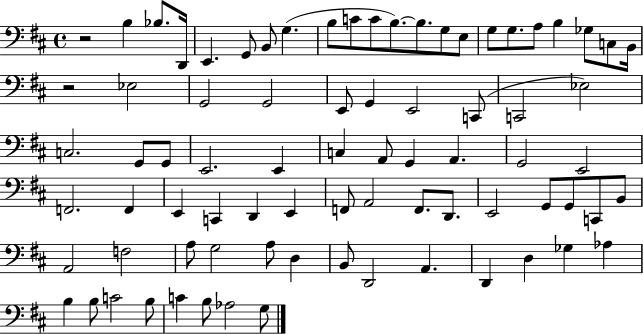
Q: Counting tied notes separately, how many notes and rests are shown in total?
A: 79